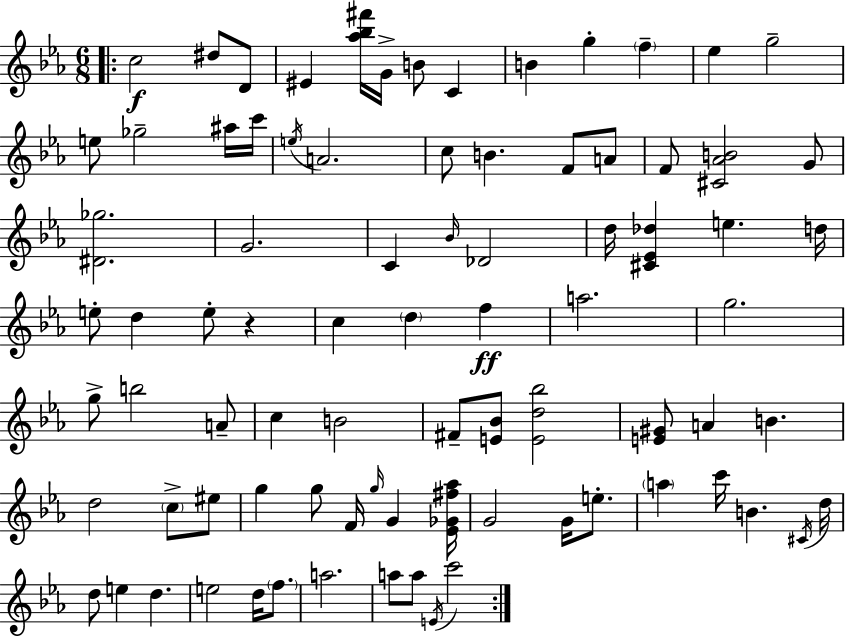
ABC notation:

X:1
T:
M:6/8
L:1/8
K:Cm
|: !f!c4 ^d =D | ^E2 [ab^f']/2 !accent!G/2 =B C2 | =B2 .g2 !tenuto!f2 | e2 !tenuto!g4 |
=e !tenuto!_g4 ^a/2 c'/2 | {/=e/2} =A6 | c =B3 F =A | F [^CA=B]4 G |
[^D_g]6 | G6 | C2 {B/2} _D4 | d/2 [^CE_d]2 =e3 =d/2 |
.=e d2 .=e z2 | c2 d2 !ff!f2 | =a6 | g6 |
!accent!g =b4 !tenuto!=A | c2 =B4 | !tenuto!^F [=EB] [=Edb]4 | [=E^G] =A2 =B3 |
d4 !accent!c ^e | g2 g F/2 {g/2} G2 [E_G^fa]/2 | G4 G/2 .=e3/2 | =a2 c'/2 =B3 {/^C/2} d/2 |
d =e2 d3 | =e4 d/2 f3/2 | =a6 | =a =a {/=E/2} c'4 :|